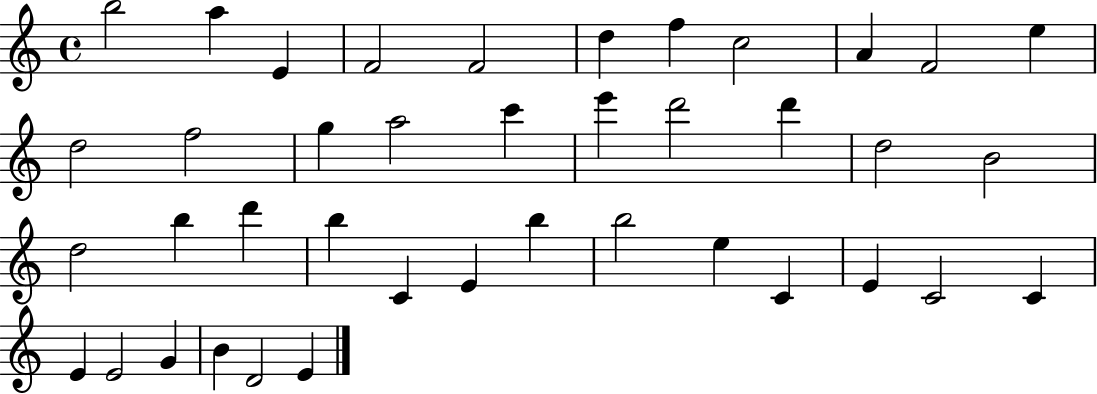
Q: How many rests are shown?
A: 0